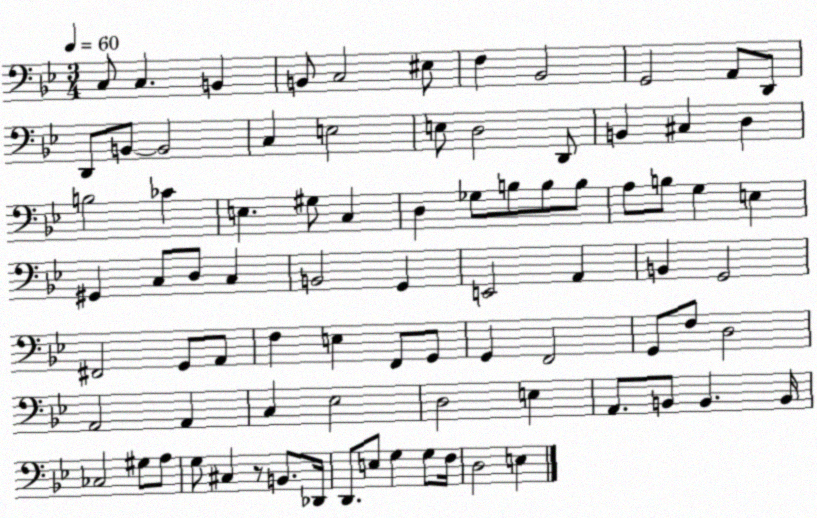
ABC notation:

X:1
T:
M:3/4
L:1/8
Q:1/4=60
K:Bb clef=bass
C, C,3 =B,,2 | =B,, C,4 ^E, | F,2 B,,4 | G,,4 A,, D,, |
D,, =B,,- =B,,4 | C,2 =E,4 | =E, D,4 D,, | =B,,2 ^C,2 D,2 |
=B,4 _C2 | =E,3 ^G, C,2 | D,2 _G, =B, =B, =B, | A, =B, G,2 =E,2 |
^G,,2 C, D, C,2 | =B,,4 G,,2 | =E,,4 A,,2 | =B,,2 G,,4 |
^F,,4 G,, A,, | F,2 =E,2 F,, G,, | G,,2 F,,4 | G,, F, D,4 |
A,,4 A,,2 | C,2 E,4 | D,4 =E,2 | A,,3/2 =B,, =B,,3 =B,,/2 |
_C,4 ^G, A, | G, ^C,2 z =B,,3/2 _D,,/2 | D,,3/2 =E, G,2 G, F,/2 | D,4 =E,2 |]